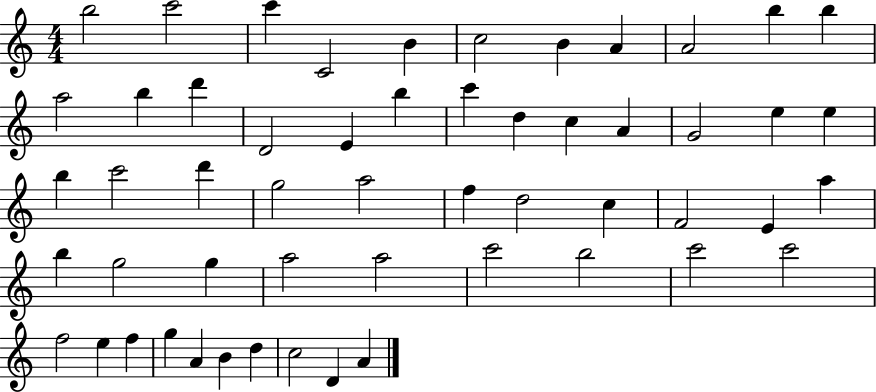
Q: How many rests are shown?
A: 0